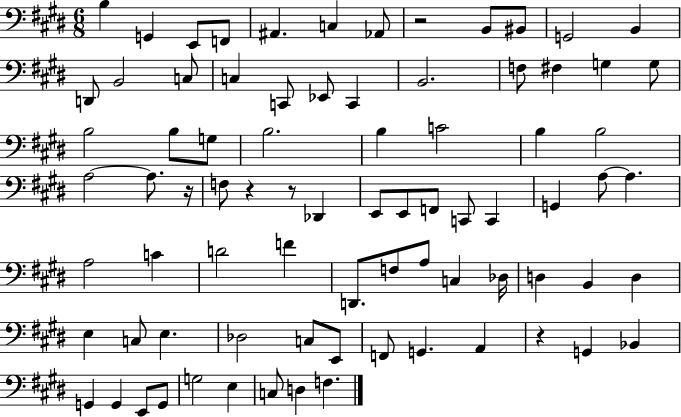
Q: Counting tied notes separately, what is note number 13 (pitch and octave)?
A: B2